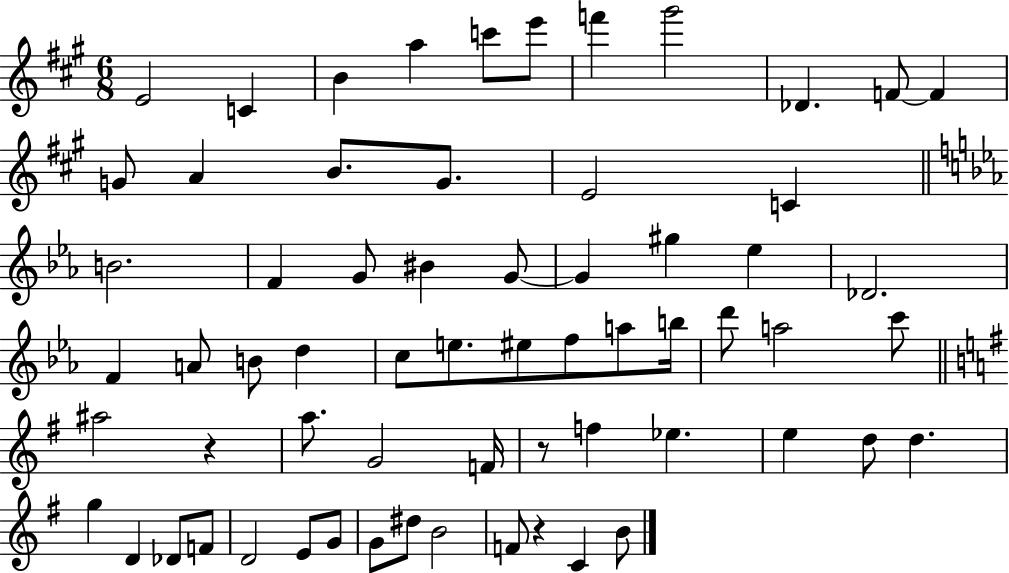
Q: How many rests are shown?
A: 3